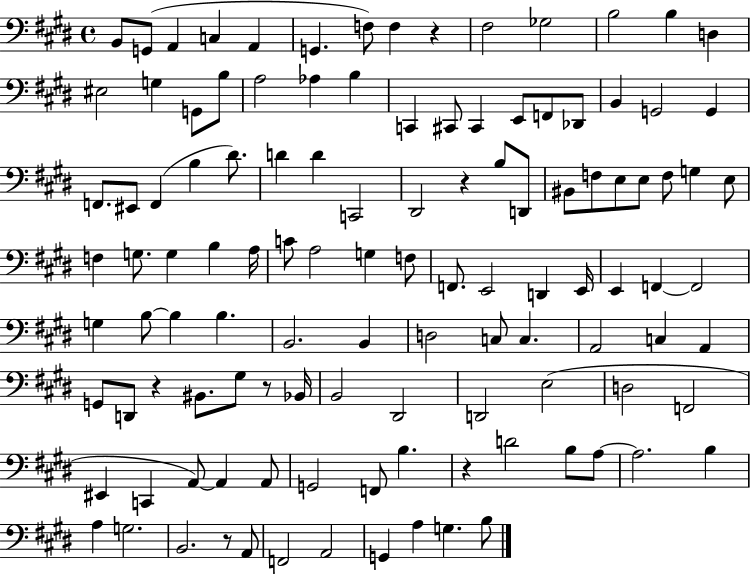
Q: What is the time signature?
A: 4/4